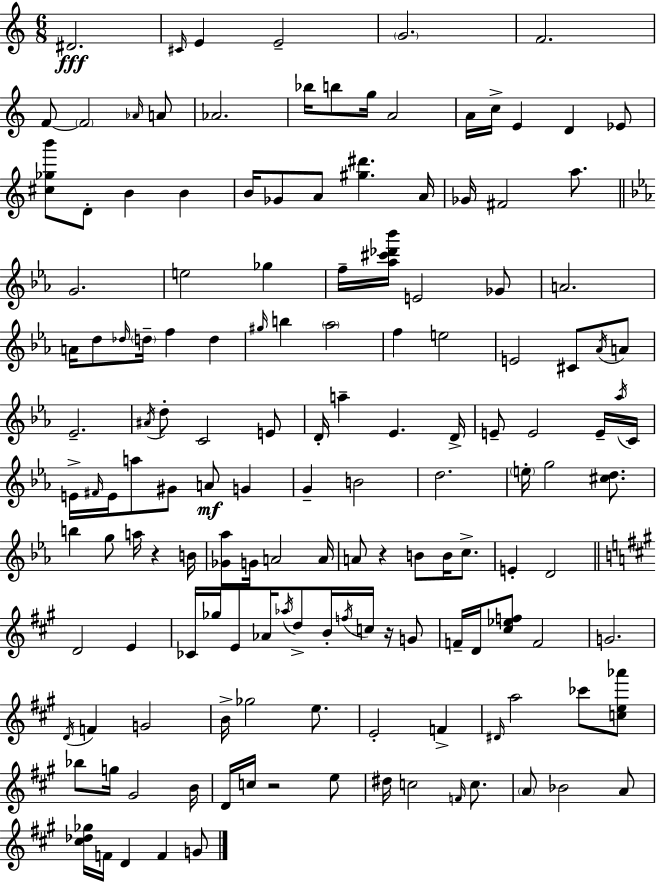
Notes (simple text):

D#4/h. {C#4/s} E4/q E4/h G4/h. F4/h. F4/e F4/h {Ab4/s} A4/e Ab4/h. Bb5/s B5/e G5/s A4/h A4/s C5/s E4/q D4/q Eb4/e [C#5,Gb5,B6]/e D4/e B4/q B4/q B4/s Gb4/e A4/e [G#5,D#6]/q. A4/s Gb4/s F#4/h A5/e. G4/h. E5/h Gb5/q F5/s [Ab5,C#6,Db6,Bb6]/s E4/h Gb4/e A4/h. A4/s D5/e {Db5/s} D5/s F5/q D5/q {G#5/s} B5/q Ab5/h F5/q E5/h E4/h C#4/e {Ab4/s} A4/e Eb4/h. {A#4/s} D5/e C4/h E4/e D4/s A5/q Eb4/q. D4/s E4/e E4/h E4/s {Ab5/s} C4/s E4/s {F#4/s} E4/s A5/e G#4/e A4/e G4/q G4/q B4/h D5/h. E5/s G5/h [C#5,D5]/e. B5/q G5/e A5/s R/q B4/s [Gb4,Ab5]/e G4/s A4/h A4/s A4/e R/q B4/e B4/s C5/e. E4/q D4/h D4/h E4/q Cb4/s Gb5/s E4/e Ab4/s {Ab5/s} D5/e B4/s {F5/s} C5/s R/s G4/e F4/s D4/s [C#5,Eb5,F5]/e F4/h G4/h. {D4/s} F4/q G4/h B4/s Gb5/h E5/e. E4/h F4/q {D#4/s} A5/h Cb6/e [C5,E5,Ab6]/e Bb5/e G5/s G#4/h B4/s D4/s C5/s R/h E5/e D#5/s C5/h {F4/s} C5/e. A4/e Bb4/h A4/e [C#5,Db5,Gb5]/s F4/s D4/q F4/q G4/e